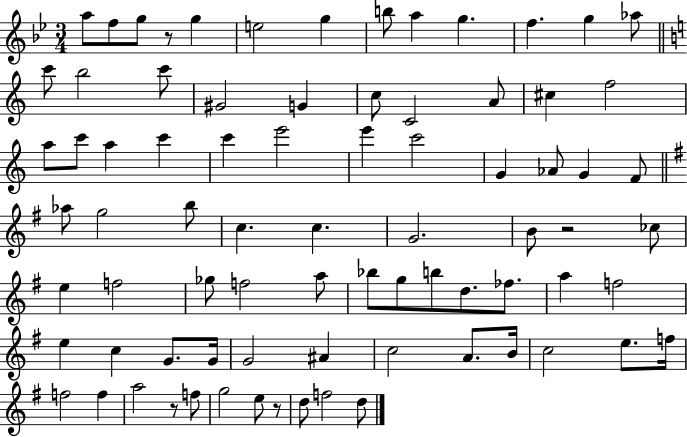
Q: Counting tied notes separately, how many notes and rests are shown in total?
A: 79